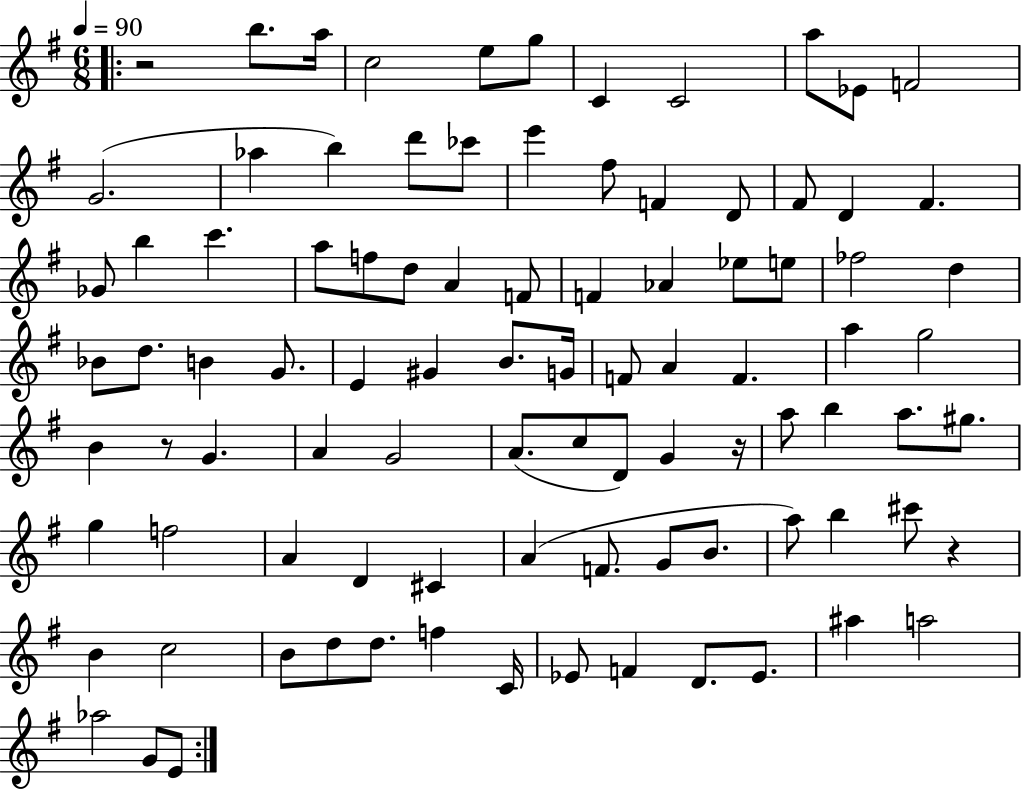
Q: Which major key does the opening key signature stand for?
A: G major